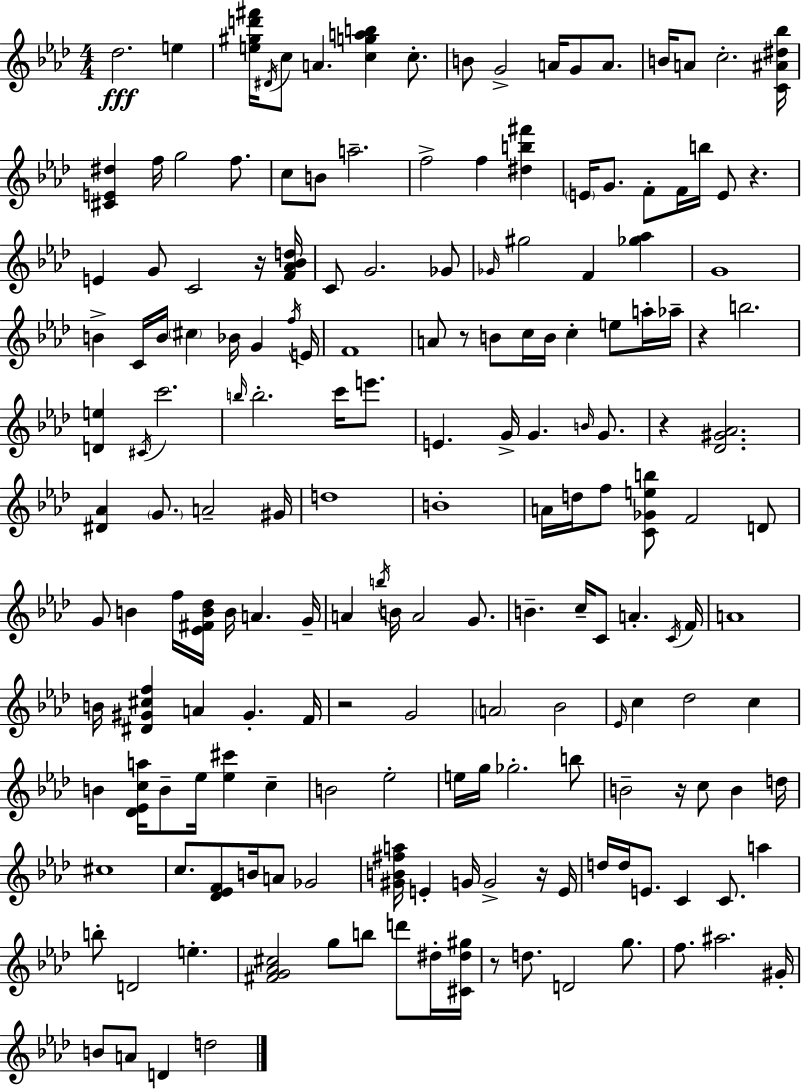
{
  \clef treble
  \numericTimeSignature
  \time 4/4
  \key f \minor
  des''2.\fff e''4 | <e'' gis'' d''' fis'''>16 \acciaccatura { dis'16 } c''8 a'4. <c'' g'' a'' b''>4 c''8.-. | b'8 g'2-> a'16 g'8 a'8. | b'16 a'8 c''2.-. <c' ais' dis'' bes''>16 | \break <cis' e' dis''>4 f''16 g''2 f''8. | c''8 b'8 a''2.-- | f''2-> f''4 <dis'' b'' fis'''>4 | \parenthesize e'16 g'8. f'8-. f'16 b''16 e'8 r4. | \break e'4 g'8 c'2 r16 <f' aes' bes' d''>16 | c'8 g'2. ges'8 | \grace { ges'16 } gis''2 f'4 <ges'' aes''>4 | g'1 | \break b'4-> c'16 b'16 \parenthesize cis''4 bes'16 g'4 \acciaccatura { f''16 } e'16 | f'1 | a'8 r8 b'8 c''16 b'16 c''4-. e''8 a''16-. aes''16-- | r4 b''2. | \break <d' e''>4 \acciaccatura { cis'16 } c'''2. | \grace { b''16 } b''2.-. c'''16 e'''8. | e'4. g'16-> g'4. \grace { b'16 } g'8. | r4 <des' gis' aes'>2. | \break <dis' aes'>4 \parenthesize g'8. a'2-- gis'16 | d''1 | b'1-. | a'16 d''16 f''8 <c' ges' e'' b''>8 f'2 d'8 | \break g'8 b'4 f''16 <ees' fis' b' des''>16 b'16 a'4. g'16-- | a'4 \acciaccatura { b''16 } b'16 a'2 g'8. | b'4.-- c''16-- c'8 a'4.-. \acciaccatura { c'16 } f'16 | a'1 | \break b'16 <dis' gis' cis'' f''>4 a'4 gis'4.-. f'16 | r2 g'2 | \parenthesize a'2 bes'2 | \grace { ees'16 } c''4 des''2 c''4 | \break b'4 <des' ees' c'' a''>16 b'8-- ees''16 <ees'' cis'''>4 c''4-- | b'2 ees''2-. | e''16 g''16 ges''2.-. b''8 | b'2-- r16 c''8 b'4 d''16 | \break cis''1 | c''8. <des' ees' f'>8 b'16 a'8 ges'2 | <gis' b' fis'' a''>16 e'4-. g'16 g'2-> r16 e'16 | d''16 d''16 e'8. c'4 c'8. a''4 | \break b''8-. d'2 e''4.-. | <fis' g' aes' cis''>2 g''8 b''8 d'''8 dis''16-. <cis' dis'' gis''>16 | r8 d''8. d'2 g''8. | f''8. ais''2. gis'16-. | \break b'8 a'8 d'4 d''2 | \bar "|."
}